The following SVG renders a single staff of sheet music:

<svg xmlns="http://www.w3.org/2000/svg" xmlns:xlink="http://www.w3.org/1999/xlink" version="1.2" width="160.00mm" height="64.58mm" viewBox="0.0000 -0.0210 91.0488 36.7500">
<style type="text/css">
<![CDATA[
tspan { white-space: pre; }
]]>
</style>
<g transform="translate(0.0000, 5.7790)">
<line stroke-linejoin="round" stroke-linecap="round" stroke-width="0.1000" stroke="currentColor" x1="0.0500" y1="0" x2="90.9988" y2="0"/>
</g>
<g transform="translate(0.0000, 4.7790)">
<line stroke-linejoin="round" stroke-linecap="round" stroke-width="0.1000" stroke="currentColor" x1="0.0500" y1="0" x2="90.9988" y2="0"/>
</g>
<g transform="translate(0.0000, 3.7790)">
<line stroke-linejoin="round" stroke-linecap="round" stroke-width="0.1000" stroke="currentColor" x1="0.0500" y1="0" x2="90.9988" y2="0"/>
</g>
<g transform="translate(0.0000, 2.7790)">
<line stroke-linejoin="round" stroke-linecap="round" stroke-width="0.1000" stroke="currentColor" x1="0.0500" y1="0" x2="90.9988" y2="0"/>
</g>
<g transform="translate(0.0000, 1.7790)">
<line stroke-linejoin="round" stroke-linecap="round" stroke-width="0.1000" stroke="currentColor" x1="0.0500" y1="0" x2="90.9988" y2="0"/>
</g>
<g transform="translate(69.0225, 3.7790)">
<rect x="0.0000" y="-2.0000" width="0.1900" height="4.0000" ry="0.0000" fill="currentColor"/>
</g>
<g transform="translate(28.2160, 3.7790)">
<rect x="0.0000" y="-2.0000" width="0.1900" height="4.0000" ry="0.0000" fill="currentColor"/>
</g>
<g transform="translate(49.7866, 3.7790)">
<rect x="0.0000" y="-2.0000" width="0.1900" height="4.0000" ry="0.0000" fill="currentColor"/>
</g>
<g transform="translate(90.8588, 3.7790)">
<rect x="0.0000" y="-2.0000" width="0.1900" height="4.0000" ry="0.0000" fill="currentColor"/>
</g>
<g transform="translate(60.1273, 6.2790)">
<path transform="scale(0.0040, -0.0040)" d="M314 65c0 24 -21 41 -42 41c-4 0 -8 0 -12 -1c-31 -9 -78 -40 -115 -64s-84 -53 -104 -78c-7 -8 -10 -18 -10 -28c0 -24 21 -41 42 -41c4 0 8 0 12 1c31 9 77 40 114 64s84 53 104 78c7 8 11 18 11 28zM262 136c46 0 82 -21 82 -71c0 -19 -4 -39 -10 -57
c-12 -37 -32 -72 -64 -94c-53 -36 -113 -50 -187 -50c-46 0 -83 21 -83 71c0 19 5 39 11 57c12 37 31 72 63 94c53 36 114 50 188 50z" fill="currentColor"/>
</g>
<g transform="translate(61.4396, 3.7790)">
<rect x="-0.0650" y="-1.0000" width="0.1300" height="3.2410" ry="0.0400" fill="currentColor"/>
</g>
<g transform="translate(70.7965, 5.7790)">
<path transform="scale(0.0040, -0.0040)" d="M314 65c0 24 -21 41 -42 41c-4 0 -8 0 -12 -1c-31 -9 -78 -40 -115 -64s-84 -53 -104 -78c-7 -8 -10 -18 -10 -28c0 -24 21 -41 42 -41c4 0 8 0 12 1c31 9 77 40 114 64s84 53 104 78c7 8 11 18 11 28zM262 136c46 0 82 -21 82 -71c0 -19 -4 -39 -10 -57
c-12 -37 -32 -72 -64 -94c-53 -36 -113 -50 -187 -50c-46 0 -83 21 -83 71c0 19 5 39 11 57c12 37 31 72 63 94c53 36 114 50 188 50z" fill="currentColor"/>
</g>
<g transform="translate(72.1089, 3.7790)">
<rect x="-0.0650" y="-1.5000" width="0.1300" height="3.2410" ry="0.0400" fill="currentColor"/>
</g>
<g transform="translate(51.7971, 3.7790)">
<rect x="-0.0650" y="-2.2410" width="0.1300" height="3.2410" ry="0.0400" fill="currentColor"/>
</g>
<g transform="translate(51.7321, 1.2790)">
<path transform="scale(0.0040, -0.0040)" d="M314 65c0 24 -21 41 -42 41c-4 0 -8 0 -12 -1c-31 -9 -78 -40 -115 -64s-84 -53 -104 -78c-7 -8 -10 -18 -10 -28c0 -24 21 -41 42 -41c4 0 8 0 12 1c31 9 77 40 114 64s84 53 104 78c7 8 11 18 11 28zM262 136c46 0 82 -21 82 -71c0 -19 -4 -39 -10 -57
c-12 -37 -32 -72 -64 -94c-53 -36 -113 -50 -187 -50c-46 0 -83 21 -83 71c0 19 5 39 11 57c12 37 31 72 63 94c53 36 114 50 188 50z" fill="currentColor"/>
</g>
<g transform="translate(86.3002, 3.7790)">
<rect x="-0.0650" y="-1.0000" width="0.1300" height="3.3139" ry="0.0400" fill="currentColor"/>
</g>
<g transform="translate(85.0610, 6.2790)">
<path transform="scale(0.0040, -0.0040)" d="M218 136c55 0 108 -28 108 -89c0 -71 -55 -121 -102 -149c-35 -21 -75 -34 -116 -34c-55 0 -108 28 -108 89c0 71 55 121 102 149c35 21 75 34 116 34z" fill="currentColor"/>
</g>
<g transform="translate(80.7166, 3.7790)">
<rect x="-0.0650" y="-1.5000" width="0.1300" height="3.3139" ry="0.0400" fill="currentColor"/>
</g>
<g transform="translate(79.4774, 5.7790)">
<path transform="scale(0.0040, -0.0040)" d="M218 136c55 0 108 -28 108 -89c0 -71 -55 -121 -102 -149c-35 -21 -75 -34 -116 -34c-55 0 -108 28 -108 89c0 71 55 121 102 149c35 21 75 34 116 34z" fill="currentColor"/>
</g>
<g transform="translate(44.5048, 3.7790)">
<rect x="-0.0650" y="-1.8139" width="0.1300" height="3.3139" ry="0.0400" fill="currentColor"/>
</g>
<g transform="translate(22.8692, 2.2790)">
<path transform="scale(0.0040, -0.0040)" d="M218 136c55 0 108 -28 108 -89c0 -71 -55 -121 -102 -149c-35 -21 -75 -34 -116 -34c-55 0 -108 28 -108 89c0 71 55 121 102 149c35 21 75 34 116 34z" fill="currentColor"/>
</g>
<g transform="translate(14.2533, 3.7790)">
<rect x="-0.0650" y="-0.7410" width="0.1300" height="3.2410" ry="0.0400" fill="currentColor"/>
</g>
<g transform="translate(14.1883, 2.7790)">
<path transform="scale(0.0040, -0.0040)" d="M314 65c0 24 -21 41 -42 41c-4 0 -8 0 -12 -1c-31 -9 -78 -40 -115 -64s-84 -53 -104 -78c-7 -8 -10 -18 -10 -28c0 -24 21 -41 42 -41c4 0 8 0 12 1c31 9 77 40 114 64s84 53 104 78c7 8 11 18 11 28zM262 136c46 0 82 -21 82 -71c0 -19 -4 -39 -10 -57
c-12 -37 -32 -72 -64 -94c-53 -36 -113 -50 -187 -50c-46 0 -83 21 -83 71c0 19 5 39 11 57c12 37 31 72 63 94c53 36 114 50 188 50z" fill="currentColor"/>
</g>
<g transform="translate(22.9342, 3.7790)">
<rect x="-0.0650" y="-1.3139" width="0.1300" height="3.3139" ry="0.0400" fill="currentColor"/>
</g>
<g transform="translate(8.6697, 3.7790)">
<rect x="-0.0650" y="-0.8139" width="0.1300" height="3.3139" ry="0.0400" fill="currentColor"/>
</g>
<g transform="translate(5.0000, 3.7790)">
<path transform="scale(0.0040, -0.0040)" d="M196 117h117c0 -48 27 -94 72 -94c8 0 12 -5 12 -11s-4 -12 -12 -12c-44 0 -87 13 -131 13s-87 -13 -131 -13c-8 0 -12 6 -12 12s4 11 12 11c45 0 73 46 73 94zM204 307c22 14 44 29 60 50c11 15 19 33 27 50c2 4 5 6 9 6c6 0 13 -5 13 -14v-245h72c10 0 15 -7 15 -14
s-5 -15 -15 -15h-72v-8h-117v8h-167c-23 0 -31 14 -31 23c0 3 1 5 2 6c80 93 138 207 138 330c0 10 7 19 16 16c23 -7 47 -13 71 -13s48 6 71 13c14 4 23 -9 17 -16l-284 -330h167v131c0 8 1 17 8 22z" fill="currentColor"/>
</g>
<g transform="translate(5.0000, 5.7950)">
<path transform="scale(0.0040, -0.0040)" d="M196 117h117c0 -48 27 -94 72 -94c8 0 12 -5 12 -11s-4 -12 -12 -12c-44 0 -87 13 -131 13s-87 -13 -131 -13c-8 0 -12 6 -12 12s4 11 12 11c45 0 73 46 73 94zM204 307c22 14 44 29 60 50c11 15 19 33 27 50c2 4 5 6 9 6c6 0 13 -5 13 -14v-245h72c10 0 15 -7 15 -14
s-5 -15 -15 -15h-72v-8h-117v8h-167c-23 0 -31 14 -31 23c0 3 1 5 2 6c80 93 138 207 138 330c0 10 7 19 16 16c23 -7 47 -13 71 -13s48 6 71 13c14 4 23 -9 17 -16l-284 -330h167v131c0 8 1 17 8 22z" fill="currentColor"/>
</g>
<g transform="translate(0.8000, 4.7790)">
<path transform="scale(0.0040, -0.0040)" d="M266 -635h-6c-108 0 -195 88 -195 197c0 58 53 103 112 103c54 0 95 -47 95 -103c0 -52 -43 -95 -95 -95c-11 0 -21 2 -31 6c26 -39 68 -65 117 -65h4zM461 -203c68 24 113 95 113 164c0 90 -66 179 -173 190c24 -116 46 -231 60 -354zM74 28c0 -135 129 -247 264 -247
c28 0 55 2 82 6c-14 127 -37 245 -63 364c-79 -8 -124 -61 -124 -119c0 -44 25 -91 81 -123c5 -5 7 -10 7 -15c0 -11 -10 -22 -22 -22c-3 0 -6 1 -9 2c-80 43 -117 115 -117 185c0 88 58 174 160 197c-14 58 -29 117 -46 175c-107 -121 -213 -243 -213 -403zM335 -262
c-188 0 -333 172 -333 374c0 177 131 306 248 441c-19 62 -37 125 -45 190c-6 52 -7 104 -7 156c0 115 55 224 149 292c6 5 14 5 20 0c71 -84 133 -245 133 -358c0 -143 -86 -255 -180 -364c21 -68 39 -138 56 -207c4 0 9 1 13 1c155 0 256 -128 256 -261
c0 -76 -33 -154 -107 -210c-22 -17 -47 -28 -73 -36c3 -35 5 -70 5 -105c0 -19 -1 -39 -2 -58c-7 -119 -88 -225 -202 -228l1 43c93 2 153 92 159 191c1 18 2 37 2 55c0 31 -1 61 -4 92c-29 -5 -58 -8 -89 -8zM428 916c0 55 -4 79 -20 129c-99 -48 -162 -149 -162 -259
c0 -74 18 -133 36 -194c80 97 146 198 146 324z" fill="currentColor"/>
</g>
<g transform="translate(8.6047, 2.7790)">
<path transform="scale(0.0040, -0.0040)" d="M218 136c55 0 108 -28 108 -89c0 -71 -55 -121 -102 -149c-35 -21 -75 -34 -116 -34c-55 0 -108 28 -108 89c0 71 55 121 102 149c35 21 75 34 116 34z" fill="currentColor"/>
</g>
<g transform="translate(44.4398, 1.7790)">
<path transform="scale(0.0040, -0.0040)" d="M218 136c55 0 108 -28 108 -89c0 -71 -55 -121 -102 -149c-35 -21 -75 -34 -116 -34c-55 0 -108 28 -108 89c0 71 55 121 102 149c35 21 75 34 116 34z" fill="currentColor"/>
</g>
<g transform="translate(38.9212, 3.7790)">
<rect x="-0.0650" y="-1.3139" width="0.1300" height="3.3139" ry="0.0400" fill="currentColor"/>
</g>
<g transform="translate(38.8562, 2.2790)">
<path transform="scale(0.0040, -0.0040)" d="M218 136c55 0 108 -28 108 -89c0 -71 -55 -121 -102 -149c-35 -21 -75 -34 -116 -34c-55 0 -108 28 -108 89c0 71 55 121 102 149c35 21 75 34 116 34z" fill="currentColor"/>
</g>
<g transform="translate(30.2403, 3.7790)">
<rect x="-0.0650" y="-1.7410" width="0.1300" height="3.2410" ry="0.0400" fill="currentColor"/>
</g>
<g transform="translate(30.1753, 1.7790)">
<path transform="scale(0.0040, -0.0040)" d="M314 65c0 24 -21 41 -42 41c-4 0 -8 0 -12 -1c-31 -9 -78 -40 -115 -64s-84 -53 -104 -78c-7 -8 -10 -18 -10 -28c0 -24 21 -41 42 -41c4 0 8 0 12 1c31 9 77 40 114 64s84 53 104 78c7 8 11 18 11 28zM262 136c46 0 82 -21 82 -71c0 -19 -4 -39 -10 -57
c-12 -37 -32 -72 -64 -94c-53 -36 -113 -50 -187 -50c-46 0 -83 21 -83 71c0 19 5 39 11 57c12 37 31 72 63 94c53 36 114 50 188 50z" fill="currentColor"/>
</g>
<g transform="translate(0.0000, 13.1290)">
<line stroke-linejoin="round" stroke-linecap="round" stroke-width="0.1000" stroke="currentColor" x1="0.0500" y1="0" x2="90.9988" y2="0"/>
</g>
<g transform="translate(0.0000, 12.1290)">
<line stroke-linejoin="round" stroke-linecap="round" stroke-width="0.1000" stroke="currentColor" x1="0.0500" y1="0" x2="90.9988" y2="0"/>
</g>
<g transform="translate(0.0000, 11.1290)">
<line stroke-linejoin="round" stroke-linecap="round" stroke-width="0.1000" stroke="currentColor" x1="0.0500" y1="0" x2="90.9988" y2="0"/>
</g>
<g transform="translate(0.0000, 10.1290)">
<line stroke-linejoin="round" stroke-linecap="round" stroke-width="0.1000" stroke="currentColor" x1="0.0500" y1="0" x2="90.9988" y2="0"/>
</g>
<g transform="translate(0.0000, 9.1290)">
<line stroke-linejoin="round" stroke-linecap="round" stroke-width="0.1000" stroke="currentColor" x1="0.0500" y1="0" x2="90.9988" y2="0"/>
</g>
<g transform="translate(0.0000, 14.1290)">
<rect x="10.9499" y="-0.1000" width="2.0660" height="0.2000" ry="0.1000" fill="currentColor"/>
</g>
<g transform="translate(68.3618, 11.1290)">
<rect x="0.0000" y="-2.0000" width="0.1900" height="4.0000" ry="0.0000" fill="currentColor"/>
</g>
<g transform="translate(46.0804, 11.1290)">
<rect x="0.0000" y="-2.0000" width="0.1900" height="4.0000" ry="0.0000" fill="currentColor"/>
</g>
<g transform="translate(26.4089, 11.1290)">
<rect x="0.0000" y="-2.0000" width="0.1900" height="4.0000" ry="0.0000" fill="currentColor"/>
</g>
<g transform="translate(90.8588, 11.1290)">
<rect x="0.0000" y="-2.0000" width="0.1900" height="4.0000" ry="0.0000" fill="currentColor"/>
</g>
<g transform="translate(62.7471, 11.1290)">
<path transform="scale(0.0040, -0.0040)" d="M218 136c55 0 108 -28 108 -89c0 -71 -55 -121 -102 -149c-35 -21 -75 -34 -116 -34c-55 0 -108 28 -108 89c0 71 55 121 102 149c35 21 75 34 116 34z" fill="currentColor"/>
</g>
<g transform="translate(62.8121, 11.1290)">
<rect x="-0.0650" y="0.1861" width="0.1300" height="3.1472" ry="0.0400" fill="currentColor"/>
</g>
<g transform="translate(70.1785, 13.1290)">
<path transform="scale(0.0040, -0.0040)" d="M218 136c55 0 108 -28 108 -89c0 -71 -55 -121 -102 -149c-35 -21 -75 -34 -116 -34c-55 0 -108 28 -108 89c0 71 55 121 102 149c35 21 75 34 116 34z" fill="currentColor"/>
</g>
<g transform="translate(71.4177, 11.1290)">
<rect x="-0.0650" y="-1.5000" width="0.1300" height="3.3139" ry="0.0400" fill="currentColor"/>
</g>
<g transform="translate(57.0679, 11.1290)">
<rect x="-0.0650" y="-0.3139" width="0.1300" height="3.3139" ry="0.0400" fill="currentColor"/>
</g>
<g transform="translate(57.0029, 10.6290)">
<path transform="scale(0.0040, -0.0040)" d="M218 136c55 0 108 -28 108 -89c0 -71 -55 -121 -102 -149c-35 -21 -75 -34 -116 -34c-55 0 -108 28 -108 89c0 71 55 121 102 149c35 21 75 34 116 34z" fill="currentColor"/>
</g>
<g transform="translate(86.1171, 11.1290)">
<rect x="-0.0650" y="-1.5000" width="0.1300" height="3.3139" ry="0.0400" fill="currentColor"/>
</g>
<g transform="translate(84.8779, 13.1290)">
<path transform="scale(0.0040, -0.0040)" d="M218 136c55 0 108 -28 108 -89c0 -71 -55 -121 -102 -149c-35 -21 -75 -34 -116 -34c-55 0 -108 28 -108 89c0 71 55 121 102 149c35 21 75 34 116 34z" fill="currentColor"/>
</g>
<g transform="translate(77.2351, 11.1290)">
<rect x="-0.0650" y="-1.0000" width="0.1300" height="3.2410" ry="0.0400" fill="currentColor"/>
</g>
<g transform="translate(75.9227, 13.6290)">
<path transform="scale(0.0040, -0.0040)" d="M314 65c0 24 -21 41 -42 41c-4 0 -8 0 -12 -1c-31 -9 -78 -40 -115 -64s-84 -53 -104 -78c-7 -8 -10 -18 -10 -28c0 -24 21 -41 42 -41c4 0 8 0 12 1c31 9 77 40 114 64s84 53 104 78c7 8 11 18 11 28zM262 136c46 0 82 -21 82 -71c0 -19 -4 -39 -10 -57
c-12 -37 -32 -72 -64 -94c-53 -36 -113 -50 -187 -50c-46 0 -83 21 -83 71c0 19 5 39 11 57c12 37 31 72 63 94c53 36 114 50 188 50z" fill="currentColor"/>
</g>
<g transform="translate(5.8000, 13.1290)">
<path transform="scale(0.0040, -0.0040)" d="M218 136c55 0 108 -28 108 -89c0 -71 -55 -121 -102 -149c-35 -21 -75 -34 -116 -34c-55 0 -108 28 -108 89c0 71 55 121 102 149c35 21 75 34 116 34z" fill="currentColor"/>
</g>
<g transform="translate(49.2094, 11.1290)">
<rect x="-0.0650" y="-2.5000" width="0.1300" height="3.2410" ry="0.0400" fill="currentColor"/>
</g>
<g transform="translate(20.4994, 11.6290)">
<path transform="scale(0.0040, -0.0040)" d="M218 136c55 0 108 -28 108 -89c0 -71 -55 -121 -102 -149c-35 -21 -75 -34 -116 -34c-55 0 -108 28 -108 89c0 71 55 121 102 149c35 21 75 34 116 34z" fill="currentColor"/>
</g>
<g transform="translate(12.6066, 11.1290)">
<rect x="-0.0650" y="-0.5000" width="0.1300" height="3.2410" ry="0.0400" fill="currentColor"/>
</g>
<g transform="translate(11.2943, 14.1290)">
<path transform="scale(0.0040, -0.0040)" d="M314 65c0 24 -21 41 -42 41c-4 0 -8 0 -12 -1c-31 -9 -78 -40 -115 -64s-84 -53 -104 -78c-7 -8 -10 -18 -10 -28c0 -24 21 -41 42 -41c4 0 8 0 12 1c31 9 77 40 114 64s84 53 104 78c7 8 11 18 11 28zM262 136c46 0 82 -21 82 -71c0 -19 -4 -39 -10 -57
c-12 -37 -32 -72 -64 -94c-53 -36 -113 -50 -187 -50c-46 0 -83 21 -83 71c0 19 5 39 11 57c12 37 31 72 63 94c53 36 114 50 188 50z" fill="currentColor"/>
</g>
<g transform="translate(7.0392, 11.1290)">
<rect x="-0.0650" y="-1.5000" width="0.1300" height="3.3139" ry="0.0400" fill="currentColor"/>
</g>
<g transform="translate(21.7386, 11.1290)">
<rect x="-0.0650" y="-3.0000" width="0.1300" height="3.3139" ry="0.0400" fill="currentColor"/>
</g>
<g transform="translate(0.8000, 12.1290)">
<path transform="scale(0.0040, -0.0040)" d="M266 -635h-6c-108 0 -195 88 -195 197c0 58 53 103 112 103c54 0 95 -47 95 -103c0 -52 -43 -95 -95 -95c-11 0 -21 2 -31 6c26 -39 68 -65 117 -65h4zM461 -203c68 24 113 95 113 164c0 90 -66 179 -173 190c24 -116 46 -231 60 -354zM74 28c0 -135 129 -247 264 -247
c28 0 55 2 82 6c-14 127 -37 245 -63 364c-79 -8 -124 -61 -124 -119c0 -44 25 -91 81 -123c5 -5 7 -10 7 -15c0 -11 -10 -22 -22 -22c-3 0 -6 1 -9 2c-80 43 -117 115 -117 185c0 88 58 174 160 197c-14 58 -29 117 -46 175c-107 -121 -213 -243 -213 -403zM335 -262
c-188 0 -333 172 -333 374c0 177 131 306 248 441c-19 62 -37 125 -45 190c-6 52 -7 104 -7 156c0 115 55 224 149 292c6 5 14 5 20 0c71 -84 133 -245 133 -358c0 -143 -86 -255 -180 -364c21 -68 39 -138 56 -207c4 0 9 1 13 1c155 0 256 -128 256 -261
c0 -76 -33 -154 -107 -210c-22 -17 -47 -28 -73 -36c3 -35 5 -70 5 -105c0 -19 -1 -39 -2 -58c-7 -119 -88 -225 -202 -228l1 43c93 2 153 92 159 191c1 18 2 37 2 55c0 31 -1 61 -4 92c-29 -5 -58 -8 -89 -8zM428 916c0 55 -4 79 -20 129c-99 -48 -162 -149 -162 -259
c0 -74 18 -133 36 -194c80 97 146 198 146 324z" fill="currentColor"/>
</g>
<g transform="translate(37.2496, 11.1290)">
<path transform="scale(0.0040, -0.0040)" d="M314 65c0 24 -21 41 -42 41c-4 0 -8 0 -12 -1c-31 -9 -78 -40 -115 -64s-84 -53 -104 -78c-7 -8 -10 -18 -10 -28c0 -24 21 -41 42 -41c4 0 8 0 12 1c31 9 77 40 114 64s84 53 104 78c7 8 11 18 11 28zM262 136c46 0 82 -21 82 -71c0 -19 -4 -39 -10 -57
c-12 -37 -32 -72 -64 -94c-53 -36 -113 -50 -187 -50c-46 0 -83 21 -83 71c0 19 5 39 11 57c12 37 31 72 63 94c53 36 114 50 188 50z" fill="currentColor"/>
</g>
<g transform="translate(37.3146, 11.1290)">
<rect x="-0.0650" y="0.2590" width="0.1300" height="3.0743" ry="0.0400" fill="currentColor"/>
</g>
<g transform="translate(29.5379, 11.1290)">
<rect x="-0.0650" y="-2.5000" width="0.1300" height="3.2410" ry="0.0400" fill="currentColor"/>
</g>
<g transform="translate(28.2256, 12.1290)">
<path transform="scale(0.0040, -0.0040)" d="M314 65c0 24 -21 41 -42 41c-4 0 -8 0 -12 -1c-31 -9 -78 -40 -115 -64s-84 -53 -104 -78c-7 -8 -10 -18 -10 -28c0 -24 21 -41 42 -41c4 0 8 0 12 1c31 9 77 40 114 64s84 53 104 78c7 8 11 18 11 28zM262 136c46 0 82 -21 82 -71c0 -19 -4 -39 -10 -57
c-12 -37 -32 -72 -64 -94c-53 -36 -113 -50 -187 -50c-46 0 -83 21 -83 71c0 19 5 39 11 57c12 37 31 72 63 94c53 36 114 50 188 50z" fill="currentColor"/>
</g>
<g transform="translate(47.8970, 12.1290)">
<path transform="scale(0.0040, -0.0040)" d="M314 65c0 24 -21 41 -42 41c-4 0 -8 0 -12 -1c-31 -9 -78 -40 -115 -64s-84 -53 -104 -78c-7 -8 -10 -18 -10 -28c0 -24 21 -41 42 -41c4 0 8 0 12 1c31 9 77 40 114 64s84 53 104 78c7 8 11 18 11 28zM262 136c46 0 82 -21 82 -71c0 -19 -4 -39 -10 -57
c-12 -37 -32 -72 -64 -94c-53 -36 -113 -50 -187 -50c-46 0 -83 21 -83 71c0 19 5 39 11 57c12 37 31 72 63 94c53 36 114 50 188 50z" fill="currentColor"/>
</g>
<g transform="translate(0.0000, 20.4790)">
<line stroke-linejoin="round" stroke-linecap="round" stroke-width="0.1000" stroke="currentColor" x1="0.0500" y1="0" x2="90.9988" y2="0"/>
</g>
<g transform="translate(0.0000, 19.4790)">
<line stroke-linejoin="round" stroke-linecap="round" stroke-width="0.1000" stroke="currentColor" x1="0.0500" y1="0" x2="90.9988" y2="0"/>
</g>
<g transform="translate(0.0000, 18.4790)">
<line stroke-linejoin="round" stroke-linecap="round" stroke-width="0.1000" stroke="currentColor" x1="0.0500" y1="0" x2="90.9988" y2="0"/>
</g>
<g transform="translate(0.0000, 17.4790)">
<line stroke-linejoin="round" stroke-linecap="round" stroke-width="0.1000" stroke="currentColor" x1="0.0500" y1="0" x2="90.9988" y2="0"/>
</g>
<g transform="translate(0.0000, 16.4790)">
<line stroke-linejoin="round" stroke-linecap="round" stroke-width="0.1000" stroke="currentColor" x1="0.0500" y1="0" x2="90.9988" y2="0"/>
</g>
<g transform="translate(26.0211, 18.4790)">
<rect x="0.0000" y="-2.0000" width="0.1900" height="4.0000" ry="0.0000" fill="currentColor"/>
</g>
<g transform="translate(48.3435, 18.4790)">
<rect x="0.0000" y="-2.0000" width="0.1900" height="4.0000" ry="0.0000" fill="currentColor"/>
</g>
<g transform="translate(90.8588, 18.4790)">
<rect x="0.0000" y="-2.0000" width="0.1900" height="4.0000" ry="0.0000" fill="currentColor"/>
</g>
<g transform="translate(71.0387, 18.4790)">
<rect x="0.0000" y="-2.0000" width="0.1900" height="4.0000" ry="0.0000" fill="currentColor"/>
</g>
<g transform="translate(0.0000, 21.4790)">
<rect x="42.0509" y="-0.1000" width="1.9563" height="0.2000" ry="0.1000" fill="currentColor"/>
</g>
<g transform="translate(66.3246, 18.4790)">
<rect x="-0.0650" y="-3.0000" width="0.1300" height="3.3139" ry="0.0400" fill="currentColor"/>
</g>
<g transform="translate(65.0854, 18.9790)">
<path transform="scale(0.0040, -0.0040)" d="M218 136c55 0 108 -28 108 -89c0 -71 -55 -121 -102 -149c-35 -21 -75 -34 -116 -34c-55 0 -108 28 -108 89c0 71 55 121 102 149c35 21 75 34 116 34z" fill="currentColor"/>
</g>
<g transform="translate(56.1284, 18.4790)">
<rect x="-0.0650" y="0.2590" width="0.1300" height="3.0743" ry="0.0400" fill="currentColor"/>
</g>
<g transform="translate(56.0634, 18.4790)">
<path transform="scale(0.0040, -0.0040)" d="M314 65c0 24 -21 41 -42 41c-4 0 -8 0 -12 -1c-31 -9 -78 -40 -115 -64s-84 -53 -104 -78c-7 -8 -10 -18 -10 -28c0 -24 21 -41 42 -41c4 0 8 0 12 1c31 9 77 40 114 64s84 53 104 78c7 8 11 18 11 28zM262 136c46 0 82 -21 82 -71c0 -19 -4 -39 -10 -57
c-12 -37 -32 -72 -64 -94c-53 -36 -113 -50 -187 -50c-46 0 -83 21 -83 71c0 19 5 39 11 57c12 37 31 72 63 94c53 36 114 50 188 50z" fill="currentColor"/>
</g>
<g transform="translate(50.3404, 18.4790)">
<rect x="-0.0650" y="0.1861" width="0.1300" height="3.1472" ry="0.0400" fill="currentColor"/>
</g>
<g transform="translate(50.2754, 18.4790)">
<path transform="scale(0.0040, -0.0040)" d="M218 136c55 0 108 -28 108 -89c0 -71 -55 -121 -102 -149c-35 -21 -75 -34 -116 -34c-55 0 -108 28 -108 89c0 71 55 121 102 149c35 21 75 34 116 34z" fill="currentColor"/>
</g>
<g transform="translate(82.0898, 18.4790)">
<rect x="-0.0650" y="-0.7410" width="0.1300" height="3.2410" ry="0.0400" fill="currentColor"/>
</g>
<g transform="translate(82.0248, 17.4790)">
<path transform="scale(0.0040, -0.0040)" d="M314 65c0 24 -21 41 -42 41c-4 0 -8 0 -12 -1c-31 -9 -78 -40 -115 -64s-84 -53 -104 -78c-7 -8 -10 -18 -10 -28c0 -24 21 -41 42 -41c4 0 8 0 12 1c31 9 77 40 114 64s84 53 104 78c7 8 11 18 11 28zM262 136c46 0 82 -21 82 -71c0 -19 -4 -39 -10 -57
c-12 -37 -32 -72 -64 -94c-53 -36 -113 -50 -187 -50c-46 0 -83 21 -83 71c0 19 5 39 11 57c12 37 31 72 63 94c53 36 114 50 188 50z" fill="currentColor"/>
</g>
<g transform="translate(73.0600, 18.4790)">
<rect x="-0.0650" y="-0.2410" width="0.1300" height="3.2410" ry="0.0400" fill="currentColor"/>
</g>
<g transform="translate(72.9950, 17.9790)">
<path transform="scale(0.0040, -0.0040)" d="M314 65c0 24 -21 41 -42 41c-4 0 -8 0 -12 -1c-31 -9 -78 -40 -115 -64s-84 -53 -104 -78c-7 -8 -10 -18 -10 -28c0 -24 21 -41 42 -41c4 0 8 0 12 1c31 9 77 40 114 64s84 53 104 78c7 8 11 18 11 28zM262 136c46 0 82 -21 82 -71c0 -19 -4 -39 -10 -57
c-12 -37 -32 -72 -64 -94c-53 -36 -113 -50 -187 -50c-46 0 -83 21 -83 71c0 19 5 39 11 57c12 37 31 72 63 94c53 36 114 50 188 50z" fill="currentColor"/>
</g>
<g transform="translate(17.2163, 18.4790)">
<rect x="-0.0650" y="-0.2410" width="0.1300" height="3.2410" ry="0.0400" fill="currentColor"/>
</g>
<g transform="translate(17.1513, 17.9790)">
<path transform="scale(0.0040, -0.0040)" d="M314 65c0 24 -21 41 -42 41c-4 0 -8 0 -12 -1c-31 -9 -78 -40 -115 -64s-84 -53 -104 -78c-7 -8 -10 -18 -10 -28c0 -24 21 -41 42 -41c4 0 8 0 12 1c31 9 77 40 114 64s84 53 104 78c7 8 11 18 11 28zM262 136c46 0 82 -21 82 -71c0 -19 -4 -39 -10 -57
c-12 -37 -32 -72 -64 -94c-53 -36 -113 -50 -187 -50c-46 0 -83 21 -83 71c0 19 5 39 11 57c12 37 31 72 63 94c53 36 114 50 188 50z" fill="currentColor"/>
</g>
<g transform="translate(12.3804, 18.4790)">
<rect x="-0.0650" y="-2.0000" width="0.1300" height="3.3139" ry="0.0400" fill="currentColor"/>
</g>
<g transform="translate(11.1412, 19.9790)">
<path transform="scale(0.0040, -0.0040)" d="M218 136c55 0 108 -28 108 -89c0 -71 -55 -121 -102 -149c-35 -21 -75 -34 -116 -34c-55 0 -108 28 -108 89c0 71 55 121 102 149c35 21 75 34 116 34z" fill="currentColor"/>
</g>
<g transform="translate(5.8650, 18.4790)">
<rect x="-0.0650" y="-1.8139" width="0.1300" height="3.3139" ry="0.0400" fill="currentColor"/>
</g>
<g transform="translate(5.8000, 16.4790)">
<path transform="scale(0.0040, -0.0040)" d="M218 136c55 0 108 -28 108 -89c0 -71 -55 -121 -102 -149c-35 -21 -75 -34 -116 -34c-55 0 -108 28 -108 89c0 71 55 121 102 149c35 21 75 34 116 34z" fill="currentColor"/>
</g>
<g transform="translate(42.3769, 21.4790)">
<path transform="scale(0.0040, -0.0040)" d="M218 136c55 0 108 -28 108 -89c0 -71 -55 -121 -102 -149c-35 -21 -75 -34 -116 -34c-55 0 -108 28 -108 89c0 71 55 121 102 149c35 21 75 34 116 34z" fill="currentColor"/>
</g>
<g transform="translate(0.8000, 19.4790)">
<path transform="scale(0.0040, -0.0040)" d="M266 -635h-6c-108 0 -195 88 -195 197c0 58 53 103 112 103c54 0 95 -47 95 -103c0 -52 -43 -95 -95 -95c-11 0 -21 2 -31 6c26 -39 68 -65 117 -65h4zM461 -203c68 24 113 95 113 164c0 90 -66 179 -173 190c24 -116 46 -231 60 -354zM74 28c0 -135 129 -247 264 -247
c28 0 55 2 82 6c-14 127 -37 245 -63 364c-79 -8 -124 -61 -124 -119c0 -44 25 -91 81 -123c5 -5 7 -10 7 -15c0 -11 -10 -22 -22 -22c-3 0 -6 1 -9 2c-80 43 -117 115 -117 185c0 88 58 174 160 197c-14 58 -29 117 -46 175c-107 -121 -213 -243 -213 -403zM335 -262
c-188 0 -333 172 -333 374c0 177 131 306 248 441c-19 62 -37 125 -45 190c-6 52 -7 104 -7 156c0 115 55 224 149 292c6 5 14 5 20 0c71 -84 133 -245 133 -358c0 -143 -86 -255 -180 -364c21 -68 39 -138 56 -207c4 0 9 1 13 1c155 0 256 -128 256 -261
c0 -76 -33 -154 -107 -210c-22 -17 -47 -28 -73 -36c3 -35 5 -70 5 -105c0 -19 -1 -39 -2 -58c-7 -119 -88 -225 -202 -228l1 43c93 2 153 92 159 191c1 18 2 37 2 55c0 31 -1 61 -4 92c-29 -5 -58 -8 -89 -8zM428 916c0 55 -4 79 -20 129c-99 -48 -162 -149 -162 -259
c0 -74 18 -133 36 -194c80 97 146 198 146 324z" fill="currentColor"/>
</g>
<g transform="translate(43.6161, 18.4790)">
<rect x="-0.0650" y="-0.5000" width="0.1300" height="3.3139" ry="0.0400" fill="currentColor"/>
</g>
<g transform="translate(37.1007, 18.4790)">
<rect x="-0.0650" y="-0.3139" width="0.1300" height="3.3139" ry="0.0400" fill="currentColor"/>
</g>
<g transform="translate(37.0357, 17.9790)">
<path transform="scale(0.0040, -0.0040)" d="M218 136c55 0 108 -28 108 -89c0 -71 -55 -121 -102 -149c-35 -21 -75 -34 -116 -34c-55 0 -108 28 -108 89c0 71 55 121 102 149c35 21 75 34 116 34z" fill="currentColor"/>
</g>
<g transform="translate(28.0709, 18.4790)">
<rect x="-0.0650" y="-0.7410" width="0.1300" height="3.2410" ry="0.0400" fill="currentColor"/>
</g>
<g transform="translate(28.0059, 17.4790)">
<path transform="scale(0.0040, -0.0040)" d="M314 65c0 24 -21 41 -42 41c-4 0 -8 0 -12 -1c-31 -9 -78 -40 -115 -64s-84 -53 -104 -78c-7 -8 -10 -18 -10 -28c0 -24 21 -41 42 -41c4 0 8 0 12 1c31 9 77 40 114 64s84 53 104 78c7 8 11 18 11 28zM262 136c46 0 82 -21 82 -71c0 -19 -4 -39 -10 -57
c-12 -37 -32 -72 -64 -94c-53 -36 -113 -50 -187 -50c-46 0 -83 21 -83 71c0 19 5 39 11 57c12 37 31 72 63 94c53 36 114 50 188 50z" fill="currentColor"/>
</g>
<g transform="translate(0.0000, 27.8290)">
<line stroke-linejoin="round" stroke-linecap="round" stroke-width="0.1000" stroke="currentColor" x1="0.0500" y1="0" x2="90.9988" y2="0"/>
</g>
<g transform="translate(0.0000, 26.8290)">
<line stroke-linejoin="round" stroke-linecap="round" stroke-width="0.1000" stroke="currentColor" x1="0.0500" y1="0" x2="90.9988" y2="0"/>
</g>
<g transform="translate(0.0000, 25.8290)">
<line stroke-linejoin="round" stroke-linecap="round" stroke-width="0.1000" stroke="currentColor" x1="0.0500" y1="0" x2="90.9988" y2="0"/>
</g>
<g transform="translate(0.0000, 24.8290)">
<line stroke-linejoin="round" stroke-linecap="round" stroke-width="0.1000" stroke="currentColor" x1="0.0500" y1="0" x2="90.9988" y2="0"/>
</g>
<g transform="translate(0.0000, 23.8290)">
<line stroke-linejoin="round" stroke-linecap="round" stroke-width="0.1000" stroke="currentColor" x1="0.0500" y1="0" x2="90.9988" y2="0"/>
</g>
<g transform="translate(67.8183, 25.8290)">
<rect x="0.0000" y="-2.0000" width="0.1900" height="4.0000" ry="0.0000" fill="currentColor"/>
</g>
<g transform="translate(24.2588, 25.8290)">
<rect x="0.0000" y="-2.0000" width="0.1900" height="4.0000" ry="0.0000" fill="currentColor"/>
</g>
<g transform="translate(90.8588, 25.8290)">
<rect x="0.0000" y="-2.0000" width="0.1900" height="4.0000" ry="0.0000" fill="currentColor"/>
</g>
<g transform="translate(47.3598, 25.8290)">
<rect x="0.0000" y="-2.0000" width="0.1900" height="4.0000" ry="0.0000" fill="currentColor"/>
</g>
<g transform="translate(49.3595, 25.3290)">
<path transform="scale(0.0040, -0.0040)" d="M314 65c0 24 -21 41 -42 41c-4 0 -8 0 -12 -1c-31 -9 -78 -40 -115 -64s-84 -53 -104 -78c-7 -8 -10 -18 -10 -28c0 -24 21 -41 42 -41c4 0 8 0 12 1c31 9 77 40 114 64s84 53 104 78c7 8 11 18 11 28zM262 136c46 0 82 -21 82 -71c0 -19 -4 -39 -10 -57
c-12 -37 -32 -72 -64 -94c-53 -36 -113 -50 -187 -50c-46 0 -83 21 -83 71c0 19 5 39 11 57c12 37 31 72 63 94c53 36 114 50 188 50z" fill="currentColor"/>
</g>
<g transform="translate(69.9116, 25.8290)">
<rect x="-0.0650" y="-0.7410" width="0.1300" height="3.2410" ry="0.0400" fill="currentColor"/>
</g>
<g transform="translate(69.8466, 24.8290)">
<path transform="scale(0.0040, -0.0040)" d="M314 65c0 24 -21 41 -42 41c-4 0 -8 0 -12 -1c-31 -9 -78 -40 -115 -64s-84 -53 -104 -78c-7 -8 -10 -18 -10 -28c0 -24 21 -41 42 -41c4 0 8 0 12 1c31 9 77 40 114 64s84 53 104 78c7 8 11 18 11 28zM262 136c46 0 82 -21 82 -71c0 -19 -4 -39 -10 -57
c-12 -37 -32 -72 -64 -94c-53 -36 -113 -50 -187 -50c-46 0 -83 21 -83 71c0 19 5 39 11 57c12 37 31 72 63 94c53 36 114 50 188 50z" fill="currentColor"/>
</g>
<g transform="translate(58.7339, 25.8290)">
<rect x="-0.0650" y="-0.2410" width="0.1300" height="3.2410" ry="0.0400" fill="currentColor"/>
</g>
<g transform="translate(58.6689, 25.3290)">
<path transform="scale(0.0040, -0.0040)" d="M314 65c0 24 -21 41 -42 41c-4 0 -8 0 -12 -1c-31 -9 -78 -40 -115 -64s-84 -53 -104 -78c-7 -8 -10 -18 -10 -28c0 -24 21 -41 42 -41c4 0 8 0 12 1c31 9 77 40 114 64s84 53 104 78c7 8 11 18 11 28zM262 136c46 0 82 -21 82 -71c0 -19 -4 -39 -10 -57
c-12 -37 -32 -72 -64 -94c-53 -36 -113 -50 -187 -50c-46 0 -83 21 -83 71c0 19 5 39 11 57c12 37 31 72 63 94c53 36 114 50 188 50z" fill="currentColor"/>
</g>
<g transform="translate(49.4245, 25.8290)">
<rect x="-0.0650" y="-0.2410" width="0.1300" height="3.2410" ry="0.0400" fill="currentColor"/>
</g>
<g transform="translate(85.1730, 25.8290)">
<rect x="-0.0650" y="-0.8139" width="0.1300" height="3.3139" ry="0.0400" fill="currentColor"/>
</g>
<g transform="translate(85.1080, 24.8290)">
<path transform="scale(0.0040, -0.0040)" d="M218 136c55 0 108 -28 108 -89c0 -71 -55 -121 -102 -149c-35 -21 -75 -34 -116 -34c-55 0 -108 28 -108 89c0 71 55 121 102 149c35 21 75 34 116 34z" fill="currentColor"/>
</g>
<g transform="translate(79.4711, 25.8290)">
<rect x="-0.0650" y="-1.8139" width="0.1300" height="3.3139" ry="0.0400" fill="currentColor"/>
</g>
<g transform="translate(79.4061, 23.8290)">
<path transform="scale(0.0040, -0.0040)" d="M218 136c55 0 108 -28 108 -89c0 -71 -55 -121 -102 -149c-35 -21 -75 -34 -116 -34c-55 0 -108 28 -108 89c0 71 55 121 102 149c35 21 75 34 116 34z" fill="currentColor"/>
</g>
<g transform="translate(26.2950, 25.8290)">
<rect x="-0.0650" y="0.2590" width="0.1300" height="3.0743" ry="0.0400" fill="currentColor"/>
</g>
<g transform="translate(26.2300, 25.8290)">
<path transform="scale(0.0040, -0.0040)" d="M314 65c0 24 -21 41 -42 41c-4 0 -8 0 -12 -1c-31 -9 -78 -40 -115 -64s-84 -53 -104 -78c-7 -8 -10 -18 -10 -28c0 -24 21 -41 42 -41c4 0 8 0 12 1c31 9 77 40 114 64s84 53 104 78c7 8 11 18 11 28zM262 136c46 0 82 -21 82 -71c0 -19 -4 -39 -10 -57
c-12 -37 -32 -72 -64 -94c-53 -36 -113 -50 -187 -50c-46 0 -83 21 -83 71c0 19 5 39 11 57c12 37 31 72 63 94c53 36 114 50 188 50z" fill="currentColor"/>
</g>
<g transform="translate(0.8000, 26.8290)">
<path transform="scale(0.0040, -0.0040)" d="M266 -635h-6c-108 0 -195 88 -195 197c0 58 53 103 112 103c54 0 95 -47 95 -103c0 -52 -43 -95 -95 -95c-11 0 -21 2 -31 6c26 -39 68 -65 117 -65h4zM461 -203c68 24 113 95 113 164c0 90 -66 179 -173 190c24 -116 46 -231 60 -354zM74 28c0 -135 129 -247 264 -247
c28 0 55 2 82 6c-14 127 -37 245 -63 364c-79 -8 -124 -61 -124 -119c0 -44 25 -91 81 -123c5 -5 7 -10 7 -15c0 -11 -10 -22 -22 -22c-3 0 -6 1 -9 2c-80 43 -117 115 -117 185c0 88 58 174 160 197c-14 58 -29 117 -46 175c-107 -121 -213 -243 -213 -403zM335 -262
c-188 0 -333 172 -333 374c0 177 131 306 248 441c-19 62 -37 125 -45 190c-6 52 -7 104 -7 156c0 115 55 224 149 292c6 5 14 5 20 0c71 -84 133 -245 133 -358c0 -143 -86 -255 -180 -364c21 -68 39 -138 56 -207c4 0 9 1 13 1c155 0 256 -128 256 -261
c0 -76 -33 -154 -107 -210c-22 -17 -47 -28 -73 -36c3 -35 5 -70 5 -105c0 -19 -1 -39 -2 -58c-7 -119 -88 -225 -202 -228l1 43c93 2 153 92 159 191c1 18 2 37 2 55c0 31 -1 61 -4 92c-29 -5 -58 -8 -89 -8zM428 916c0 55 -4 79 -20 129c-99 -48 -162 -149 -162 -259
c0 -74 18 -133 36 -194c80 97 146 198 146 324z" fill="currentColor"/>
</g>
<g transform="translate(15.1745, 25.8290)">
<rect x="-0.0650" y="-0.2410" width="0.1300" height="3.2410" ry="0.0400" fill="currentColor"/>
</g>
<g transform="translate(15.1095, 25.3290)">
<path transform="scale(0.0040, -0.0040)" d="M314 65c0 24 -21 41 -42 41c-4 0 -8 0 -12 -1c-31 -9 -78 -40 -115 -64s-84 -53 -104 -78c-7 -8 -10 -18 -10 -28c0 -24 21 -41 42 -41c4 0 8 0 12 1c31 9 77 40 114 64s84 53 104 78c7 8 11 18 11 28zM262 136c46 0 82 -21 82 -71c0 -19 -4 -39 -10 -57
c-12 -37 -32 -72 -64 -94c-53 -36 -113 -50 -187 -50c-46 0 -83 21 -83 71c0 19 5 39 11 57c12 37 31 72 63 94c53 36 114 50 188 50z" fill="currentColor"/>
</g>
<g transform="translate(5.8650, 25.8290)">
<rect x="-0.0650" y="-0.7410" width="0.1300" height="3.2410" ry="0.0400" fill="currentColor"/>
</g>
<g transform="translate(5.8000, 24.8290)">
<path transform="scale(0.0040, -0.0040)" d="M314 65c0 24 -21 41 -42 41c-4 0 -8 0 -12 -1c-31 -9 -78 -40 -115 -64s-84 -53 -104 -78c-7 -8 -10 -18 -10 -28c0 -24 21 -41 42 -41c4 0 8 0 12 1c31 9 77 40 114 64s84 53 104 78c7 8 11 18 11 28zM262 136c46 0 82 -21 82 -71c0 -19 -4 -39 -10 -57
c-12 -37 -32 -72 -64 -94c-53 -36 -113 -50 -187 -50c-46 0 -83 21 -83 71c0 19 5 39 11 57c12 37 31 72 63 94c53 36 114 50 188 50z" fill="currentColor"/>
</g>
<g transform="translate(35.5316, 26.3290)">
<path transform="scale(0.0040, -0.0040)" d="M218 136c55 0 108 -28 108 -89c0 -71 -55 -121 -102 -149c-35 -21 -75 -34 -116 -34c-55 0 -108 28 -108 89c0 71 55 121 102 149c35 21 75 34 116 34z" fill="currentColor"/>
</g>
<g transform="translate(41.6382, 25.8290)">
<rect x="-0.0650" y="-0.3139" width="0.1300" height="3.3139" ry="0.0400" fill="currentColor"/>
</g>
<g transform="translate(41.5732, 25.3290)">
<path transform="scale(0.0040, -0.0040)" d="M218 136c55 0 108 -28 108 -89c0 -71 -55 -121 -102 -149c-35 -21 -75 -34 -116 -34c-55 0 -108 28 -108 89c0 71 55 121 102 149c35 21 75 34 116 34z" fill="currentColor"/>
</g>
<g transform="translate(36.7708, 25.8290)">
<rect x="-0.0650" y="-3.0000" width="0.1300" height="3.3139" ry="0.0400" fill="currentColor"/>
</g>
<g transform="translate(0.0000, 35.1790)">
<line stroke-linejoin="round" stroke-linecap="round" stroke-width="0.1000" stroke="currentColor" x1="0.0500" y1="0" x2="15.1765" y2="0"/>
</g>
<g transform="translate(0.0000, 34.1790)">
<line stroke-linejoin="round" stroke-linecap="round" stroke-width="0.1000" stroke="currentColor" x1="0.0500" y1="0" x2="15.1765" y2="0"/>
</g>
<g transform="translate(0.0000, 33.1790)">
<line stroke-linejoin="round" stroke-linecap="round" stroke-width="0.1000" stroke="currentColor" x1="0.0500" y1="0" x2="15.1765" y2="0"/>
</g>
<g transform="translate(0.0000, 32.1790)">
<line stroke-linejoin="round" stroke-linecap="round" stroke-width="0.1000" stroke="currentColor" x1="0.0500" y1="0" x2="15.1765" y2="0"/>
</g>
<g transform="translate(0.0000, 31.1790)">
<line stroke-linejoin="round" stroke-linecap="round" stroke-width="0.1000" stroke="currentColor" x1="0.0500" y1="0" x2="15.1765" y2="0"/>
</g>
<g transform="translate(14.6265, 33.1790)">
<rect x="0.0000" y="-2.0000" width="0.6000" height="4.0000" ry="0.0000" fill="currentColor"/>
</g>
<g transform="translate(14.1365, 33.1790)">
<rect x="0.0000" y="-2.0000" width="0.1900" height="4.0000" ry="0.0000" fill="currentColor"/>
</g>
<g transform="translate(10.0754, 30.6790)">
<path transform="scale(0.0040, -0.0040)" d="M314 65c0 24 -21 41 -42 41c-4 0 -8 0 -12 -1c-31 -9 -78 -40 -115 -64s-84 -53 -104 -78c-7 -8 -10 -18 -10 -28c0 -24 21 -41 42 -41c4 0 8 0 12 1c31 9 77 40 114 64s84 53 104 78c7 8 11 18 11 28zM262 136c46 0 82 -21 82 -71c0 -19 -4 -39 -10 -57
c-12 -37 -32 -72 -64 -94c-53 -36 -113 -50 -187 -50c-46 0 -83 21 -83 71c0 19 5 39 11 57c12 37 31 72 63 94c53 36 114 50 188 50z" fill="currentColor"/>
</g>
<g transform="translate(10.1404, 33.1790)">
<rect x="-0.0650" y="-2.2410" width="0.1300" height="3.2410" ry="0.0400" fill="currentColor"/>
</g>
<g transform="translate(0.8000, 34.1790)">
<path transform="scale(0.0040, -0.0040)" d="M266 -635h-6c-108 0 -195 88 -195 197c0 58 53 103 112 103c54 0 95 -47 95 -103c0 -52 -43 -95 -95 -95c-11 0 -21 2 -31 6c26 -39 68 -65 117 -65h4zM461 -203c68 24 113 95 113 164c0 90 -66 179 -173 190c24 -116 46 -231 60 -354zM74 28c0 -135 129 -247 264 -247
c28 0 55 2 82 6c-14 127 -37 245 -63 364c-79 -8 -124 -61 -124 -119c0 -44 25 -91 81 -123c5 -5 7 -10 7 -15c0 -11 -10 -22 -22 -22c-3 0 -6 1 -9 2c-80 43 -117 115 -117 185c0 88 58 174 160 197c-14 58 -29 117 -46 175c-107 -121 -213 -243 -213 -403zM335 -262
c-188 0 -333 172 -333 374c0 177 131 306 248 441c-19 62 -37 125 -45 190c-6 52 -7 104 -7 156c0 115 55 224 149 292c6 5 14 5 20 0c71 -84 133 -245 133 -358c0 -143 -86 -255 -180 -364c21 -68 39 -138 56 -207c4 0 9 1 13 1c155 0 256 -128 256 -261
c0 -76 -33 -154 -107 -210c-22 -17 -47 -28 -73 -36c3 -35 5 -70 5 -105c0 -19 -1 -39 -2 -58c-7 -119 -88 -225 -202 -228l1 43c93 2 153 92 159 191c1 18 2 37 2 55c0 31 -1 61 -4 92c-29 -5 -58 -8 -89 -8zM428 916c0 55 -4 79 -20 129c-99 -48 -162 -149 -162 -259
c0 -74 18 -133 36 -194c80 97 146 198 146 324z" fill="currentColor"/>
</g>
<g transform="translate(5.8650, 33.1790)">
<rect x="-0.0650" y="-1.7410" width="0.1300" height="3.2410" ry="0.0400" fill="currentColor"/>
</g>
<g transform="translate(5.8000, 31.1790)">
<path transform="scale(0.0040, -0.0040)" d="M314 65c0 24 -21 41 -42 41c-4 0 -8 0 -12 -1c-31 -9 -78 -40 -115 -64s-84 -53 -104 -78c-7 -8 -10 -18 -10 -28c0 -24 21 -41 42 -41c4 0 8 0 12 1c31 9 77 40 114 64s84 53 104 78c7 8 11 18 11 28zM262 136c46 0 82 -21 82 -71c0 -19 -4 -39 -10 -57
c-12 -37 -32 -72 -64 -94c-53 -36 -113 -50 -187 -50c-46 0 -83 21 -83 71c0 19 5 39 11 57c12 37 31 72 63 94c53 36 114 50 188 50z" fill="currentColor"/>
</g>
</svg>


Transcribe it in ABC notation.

X:1
T:
M:4/4
L:1/8
K:C
d2 d4 e2 | f4 e2 f2 | g4 D4 | E4 E2 D2 |
E2 C4 A2 | G4 B4 | G4 c2 B2 | E2 D4 E2 |
f2 F2 c4 | d4 c2 C2 | B2 B4 A2 | c4 d4 |
d4 c4 | B4 A2 c2 | c4 c4 | d4 f2 d2 |
f4 g4 |]